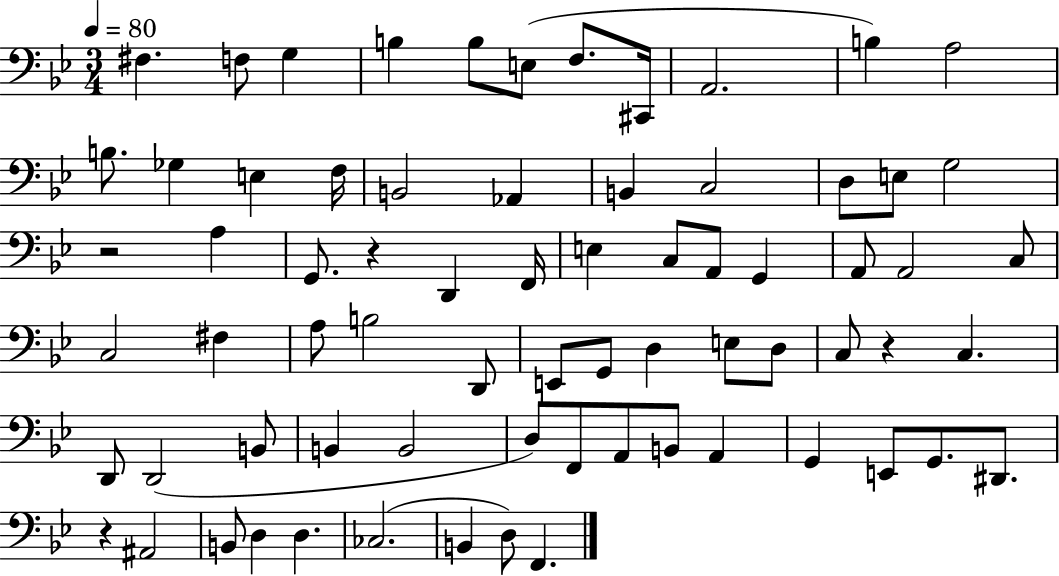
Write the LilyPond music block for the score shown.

{
  \clef bass
  \numericTimeSignature
  \time 3/4
  \key bes \major
  \tempo 4 = 80
  fis4. f8 g4 | b4 b8 e8( f8. cis,16 | a,2. | b4) a2 | \break b8. ges4 e4 f16 | b,2 aes,4 | b,4 c2 | d8 e8 g2 | \break r2 a4 | g,8. r4 d,4 f,16 | e4 c8 a,8 g,4 | a,8 a,2 c8 | \break c2 fis4 | a8 b2 d,8 | e,8 g,8 d4 e8 d8 | c8 r4 c4. | \break d,8 d,2( b,8 | b,4 b,2 | d8) f,8 a,8 b,8 a,4 | g,4 e,8 g,8. dis,8. | \break r4 ais,2 | b,8 d4 d4. | ces2.( | b,4 d8) f,4. | \break \bar "|."
}